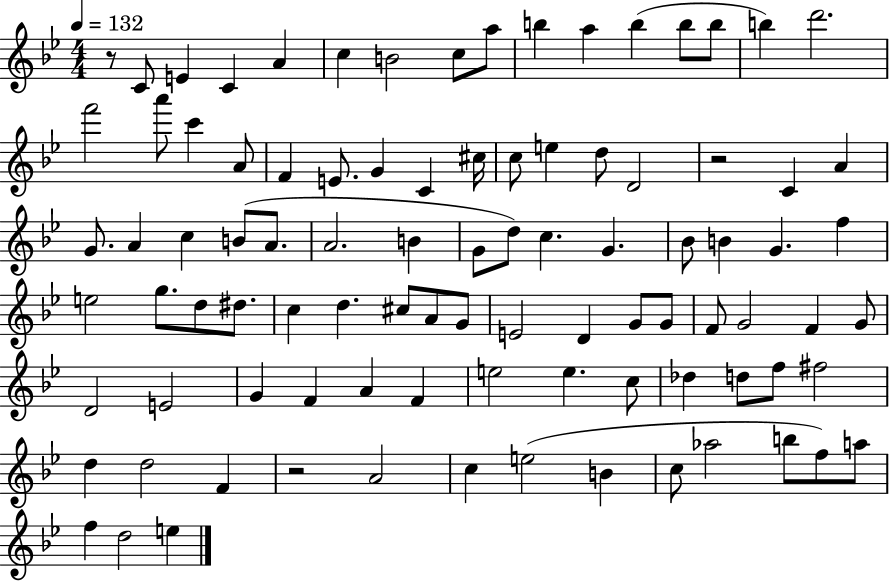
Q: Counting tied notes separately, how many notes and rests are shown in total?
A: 93